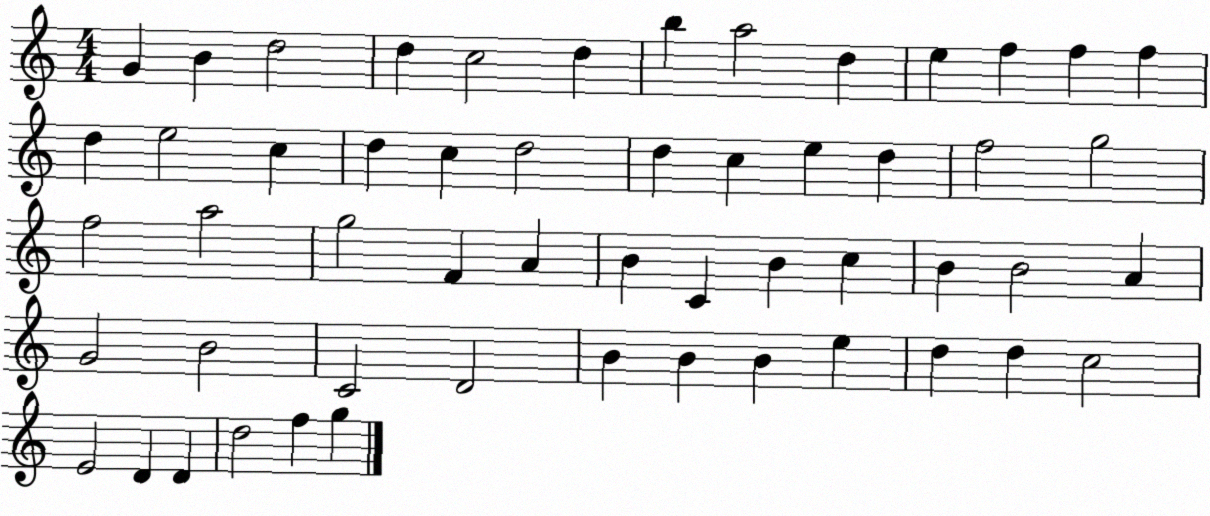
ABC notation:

X:1
T:
M:4/4
L:1/8
K:C
G2 B2 d4 | d2 c4 d2 | b2 a4 d2 | e2 f2 f2 f2 |
d2 e4 c2 | d2 c2 d4 | d2 c2 e2 d2 | f4 g4 |
f4 a4 | g4 F2 A2 | B2 C2 B2 c2 | B2 B4 A2 |
G4 B4 | C4 D4 | B2 B2 B2 e2 | d2 d2 c4 |
E4 D2 D2 | d4 f2 g2 |]